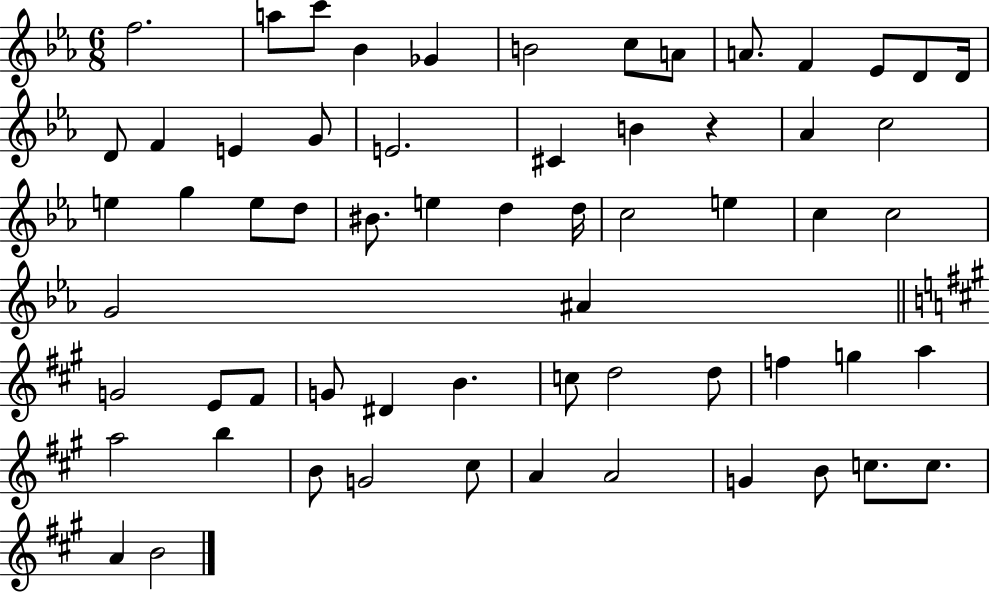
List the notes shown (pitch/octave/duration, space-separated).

F5/h. A5/e C6/e Bb4/q Gb4/q B4/h C5/e A4/e A4/e. F4/q Eb4/e D4/e D4/s D4/e F4/q E4/q G4/e E4/h. C#4/q B4/q R/q Ab4/q C5/h E5/q G5/q E5/e D5/e B#4/e. E5/q D5/q D5/s C5/h E5/q C5/q C5/h G4/h A#4/q G4/h E4/e F#4/e G4/e D#4/q B4/q. C5/e D5/h D5/e F5/q G5/q A5/q A5/h B5/q B4/e G4/h C#5/e A4/q A4/h G4/q B4/e C5/e. C5/e. A4/q B4/h